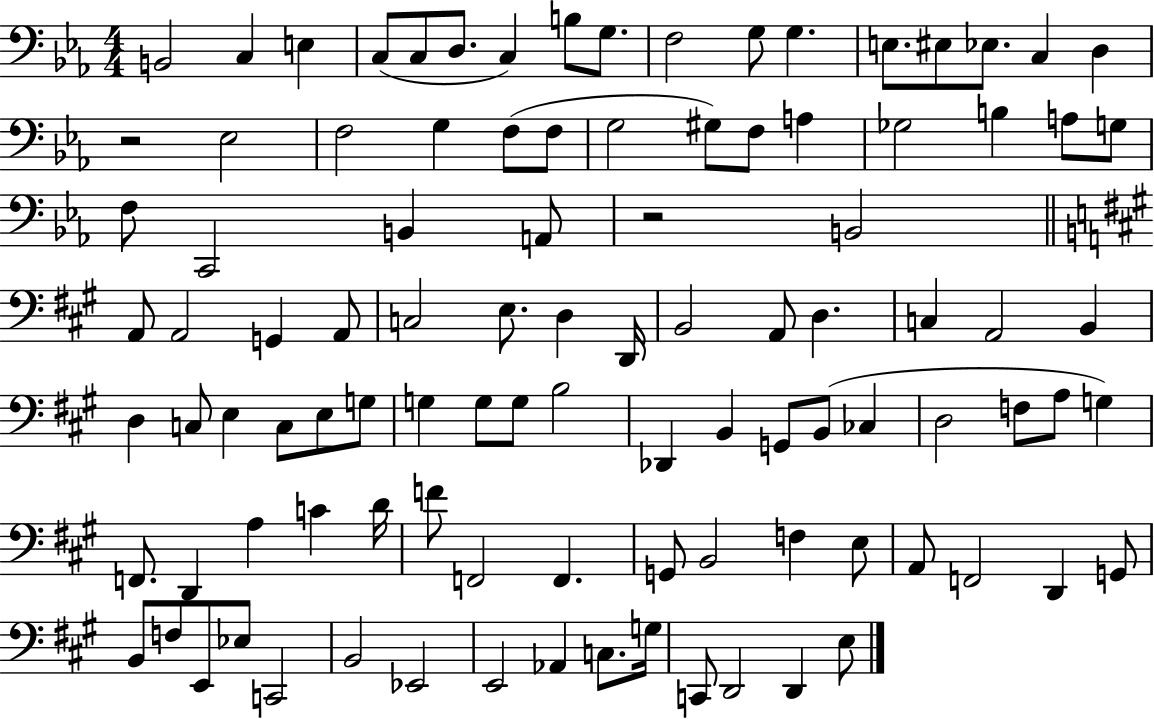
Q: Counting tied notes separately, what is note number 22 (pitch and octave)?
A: F3